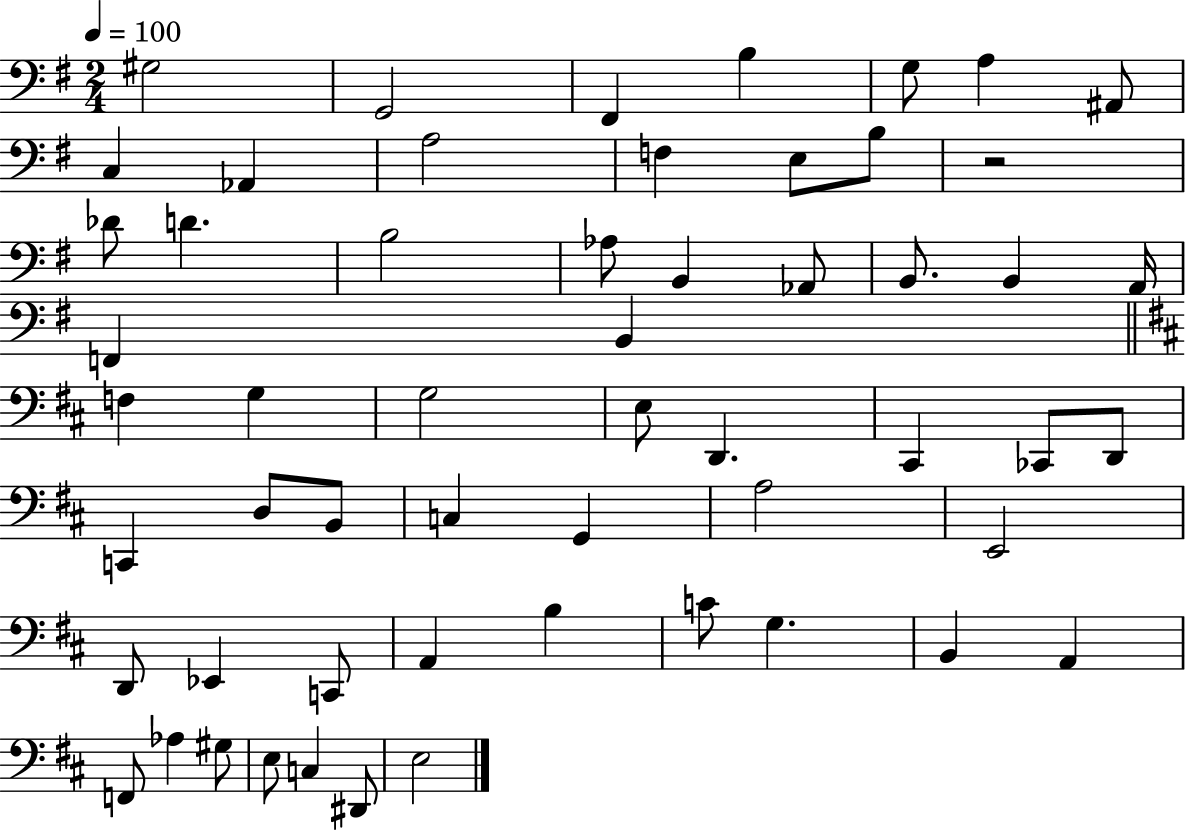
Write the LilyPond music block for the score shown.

{
  \clef bass
  \numericTimeSignature
  \time 2/4
  \key g \major
  \tempo 4 = 100
  gis2 | g,2 | fis,4 b4 | g8 a4 ais,8 | \break c4 aes,4 | a2 | f4 e8 b8 | r2 | \break des'8 d'4. | b2 | aes8 b,4 aes,8 | b,8. b,4 a,16 | \break f,4 b,4 | \bar "||" \break \key d \major f4 g4 | g2 | e8 d,4. | cis,4 ces,8 d,8 | \break c,4 d8 b,8 | c4 g,4 | a2 | e,2 | \break d,8 ees,4 c,8 | a,4 b4 | c'8 g4. | b,4 a,4 | \break f,8 aes4 gis8 | e8 c4 dis,8 | e2 | \bar "|."
}